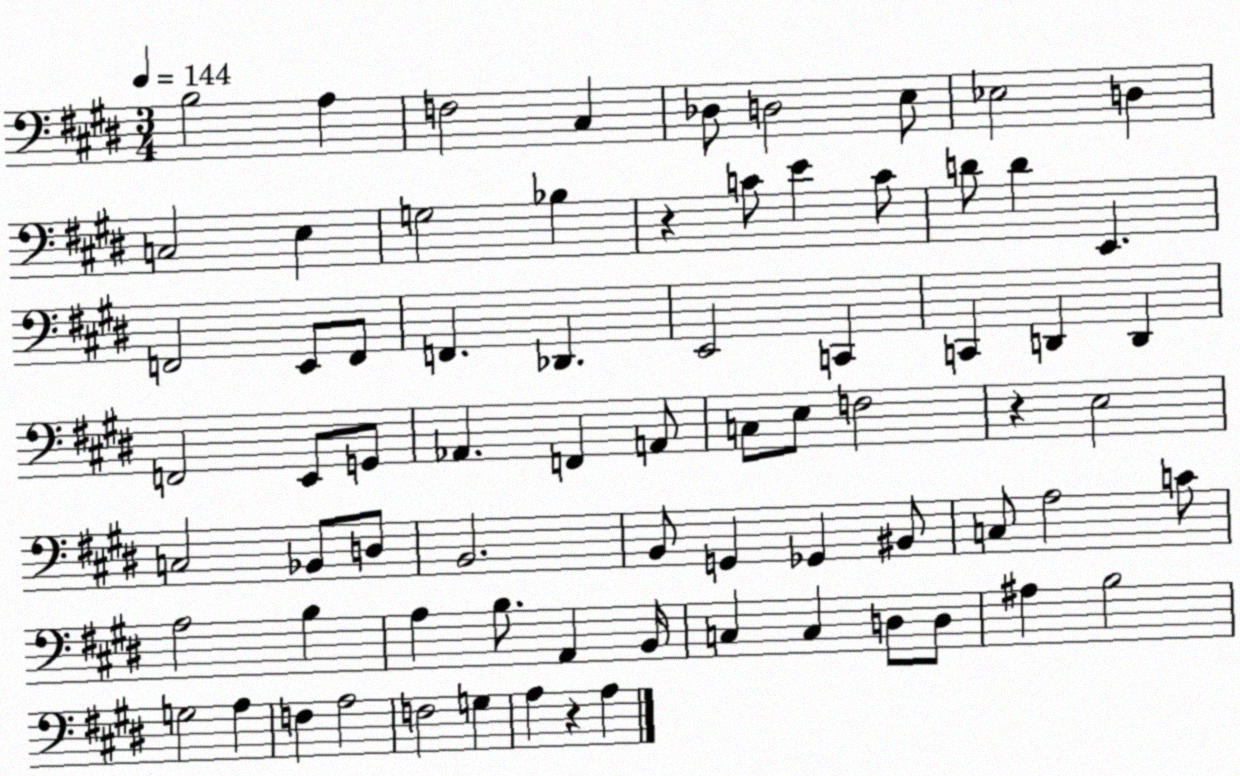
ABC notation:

X:1
T:
M:3/4
L:1/8
Q:1/4=144
K:E clef=bass
B,4 A,2 | =F,4 C,2 | _D, =D,4 E, | _E,4 =D,2 |
=C,4 E,2 | =G,4 _B,2 | z2 =C E2 =C | =D =D2 E,,3 |
=F,,4 E,, =F,, | =F,,3 _D,,3 | E,,4 =C,,2 | =C,,2 =D,,2 =D,,2 |
=F,,4 E,, =G,, | _A,,3 =F,,2 =A,, | =C, E, =F,4 | z2 E,4 |
=C,4 _B,, =D, | B,,6 | B,, =G,,2 _G,,2 ^B,, | =C, A,4 =C |
A,4 B,2 | A,2 B,3/2 A,,2 B,,/2 | =C,2 =C,2 =D, =D, | ^A,2 B,4 |
=G,4 A,2 | =F,2 A,4 | =F,4 =G,2 | A,2 z2 A,2 |]